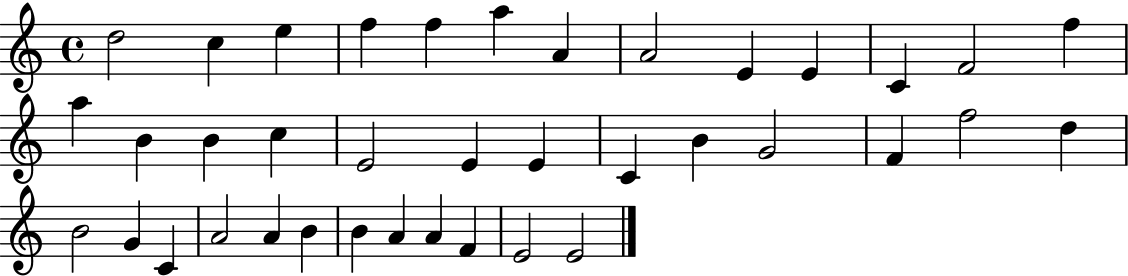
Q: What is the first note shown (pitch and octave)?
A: D5